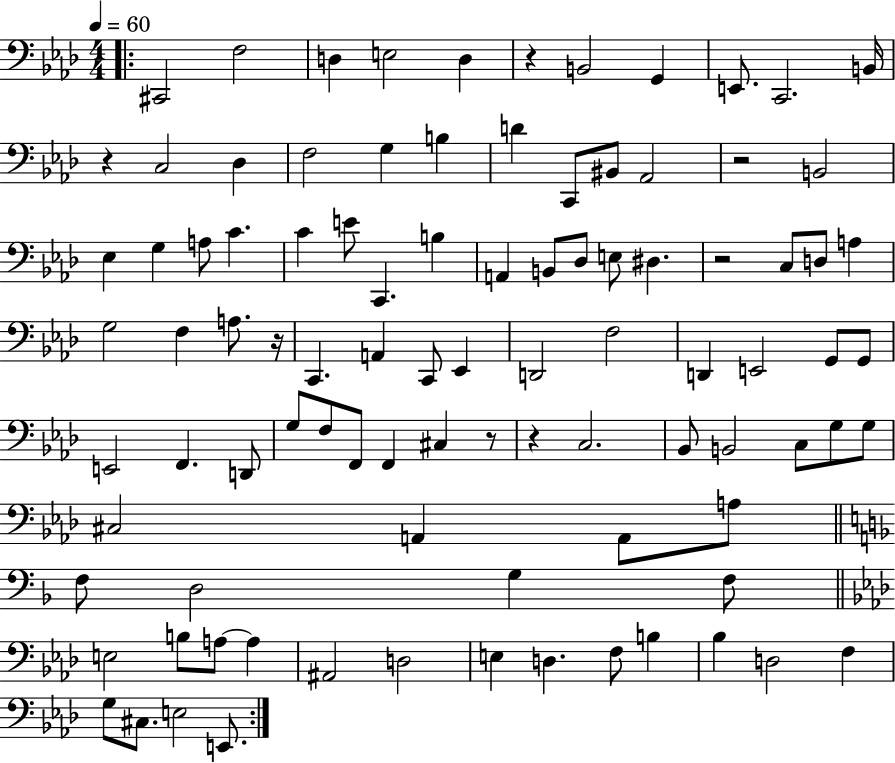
C#2/h F3/h D3/q E3/h D3/q R/q B2/h G2/q E2/e. C2/h. B2/s R/q C3/h Db3/q F3/h G3/q B3/q D4/q C2/e B#2/e Ab2/h R/h B2/h Eb3/q G3/q A3/e C4/q. C4/q E4/e C2/q. B3/q A2/q B2/e Db3/e E3/e D#3/q. R/h C3/e D3/e A3/q G3/h F3/q A3/e. R/s C2/q. A2/q C2/e Eb2/q D2/h F3/h D2/q E2/h G2/e G2/e E2/h F2/q. D2/e G3/e F3/e F2/e F2/q C#3/q R/e R/q C3/h. Bb2/e B2/h C3/e G3/e G3/e C#3/h A2/q A2/e A3/e F3/e D3/h G3/q F3/e E3/h B3/e A3/e A3/q A#2/h D3/h E3/q D3/q. F3/e B3/q Bb3/q D3/h F3/q G3/e C#3/e. E3/h E2/e.